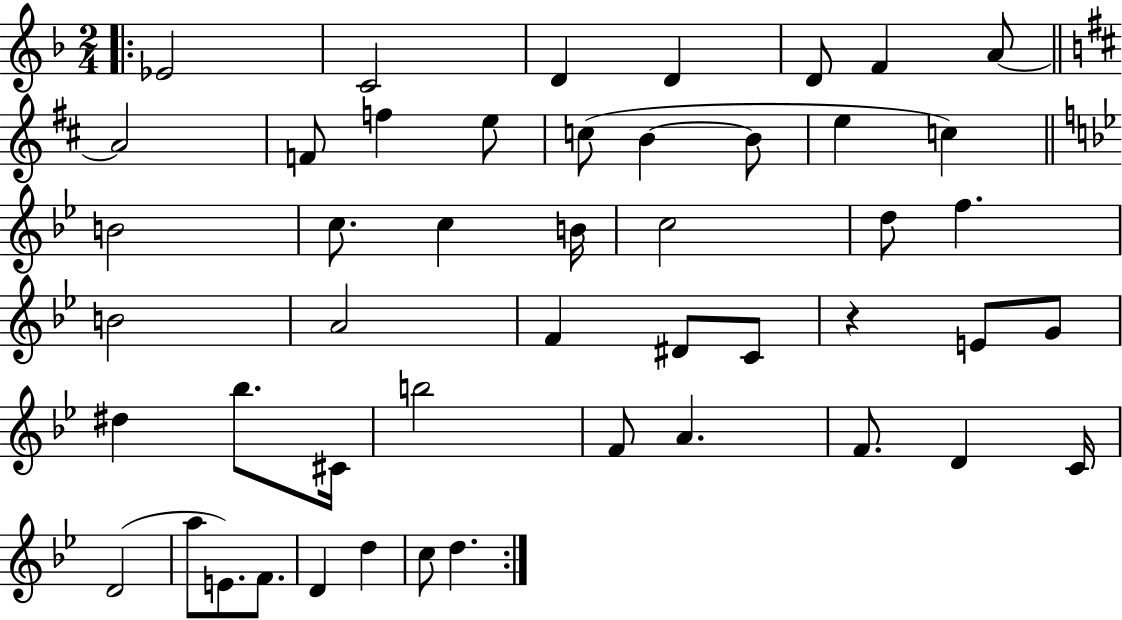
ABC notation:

X:1
T:
M:2/4
L:1/8
K:F
|: _E4 | C4 | D2 D2 | D F2 A- ||
K:D
A4 | =F =f2 e | (=c B2- B | e2 =c2) ||
K:Gm
=B4 | c3/2 c2 =B/2 | c4 | d f3 |
=B4 | A4 | F2 ^D C | z2 =E G |
^d2 b3/2 ^C/2 | =b4 | F A3 | F3/2 D2 C/2 |
(D4 | a =E3/2) F3/2 | D2 d2 | c d3 :|